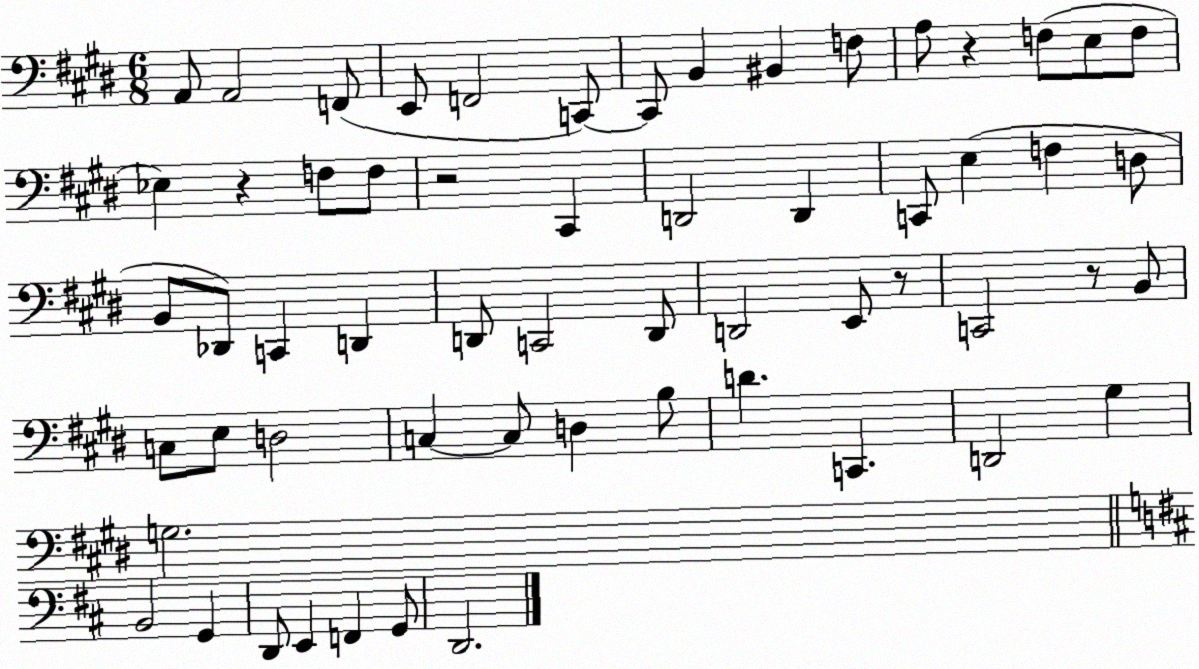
X:1
T:
M:6/8
L:1/8
K:E clef=bass
A,, A,,4 (=F,, | E,, =F,,4 =C,,-) | =C,, B,,2 ^B,,2 =F, | A, z2 (=F, E, =F, |
_E,2) z2 =F, =F, | z4 C,,2 | =D,,4 =D,,2 | =C,, (E,2 =F,2 =D, |
B,, _D,,) =C,,2 =D,,2 | =D,, =C,,4 =D,, | =D,,4 E,, z | =C,,4 z B,, |
=C, E, =D,4 | =C,2- =C, =D,2 B, | =D3 =C,,3 | =D,,4 G,2 |
=G,6 ||
K:D clef=bass
B,,4 G,,2 | D,, E,,2 =F,,2 G,, | D,,6 |]